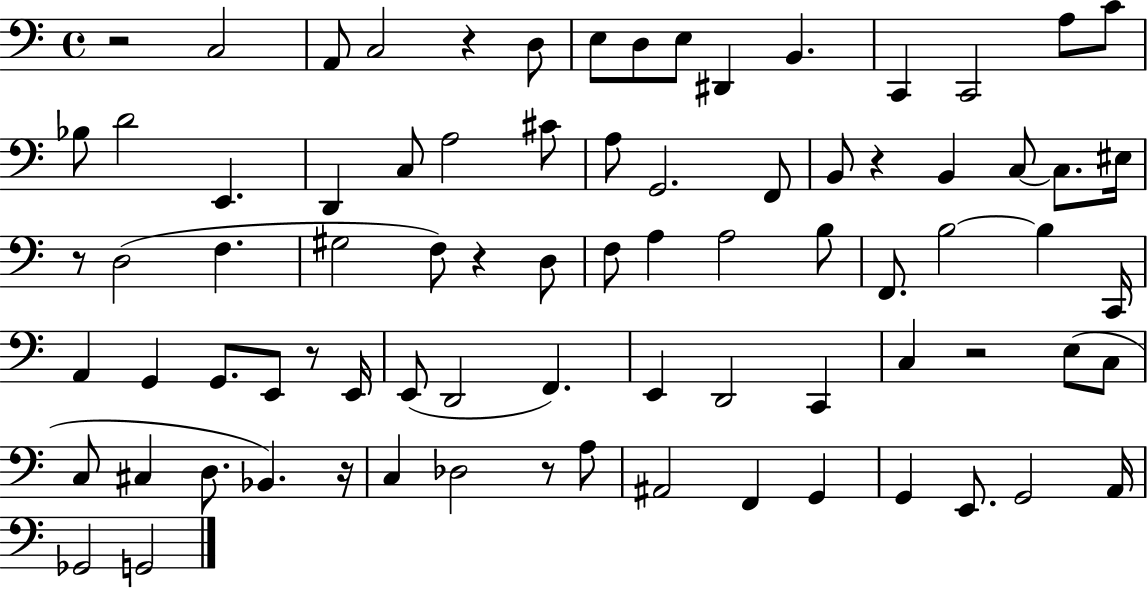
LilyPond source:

{
  \clef bass
  \time 4/4
  \defaultTimeSignature
  \key c \major
  r2 c2 | a,8 c2 r4 d8 | e8 d8 e8 dis,4 b,4. | c,4 c,2 a8 c'8 | \break bes8 d'2 e,4. | d,4 c8 a2 cis'8 | a8 g,2. f,8 | b,8 r4 b,4 c8~ c8. eis16 | \break r8 d2( f4. | gis2 f8) r4 d8 | f8 a4 a2 b8 | f,8. b2~ b4 c,16 | \break a,4 g,4 g,8. e,8 r8 e,16 | e,8( d,2 f,4.) | e,4 d,2 c,4 | c4 r2 e8( c8 | \break c8 cis4 d8. bes,4.) r16 | c4 des2 r8 a8 | ais,2 f,4 g,4 | g,4 e,8. g,2 a,16 | \break ges,2 g,2 | \bar "|."
}